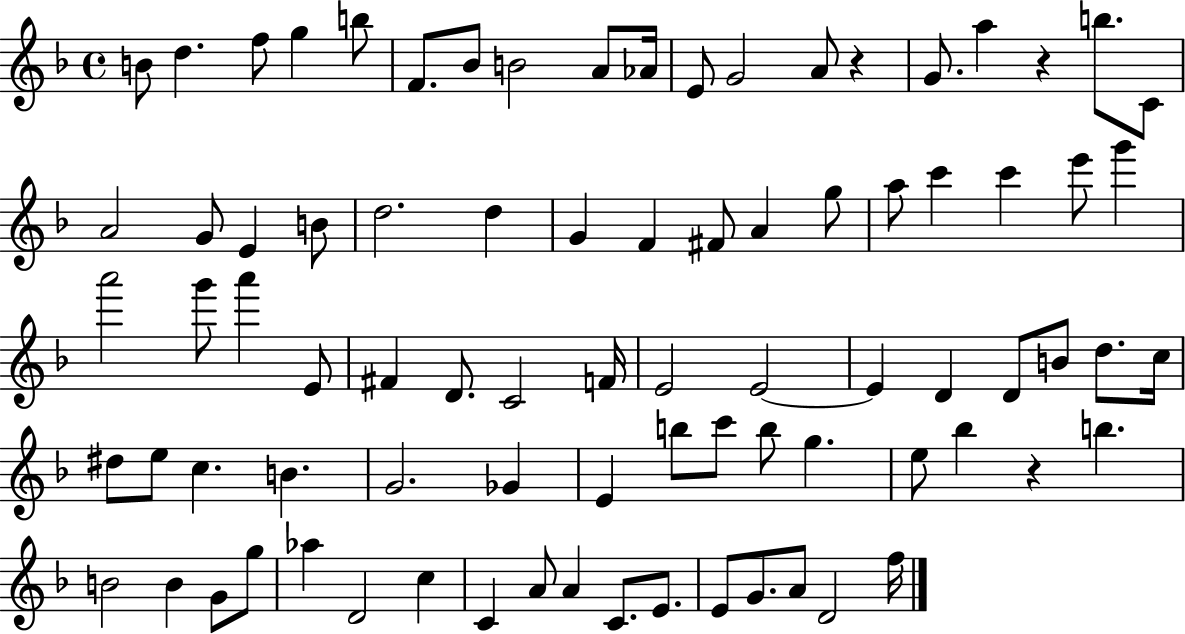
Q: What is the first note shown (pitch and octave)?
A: B4